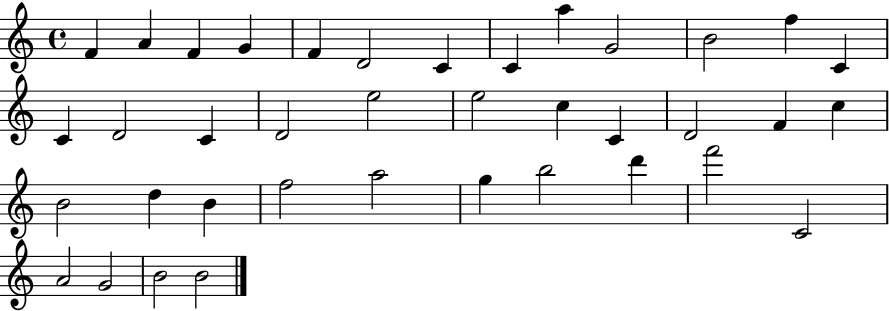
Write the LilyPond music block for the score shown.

{
  \clef treble
  \time 4/4
  \defaultTimeSignature
  \key c \major
  f'4 a'4 f'4 g'4 | f'4 d'2 c'4 | c'4 a''4 g'2 | b'2 f''4 c'4 | \break c'4 d'2 c'4 | d'2 e''2 | e''2 c''4 c'4 | d'2 f'4 c''4 | \break b'2 d''4 b'4 | f''2 a''2 | g''4 b''2 d'''4 | f'''2 c'2 | \break a'2 g'2 | b'2 b'2 | \bar "|."
}